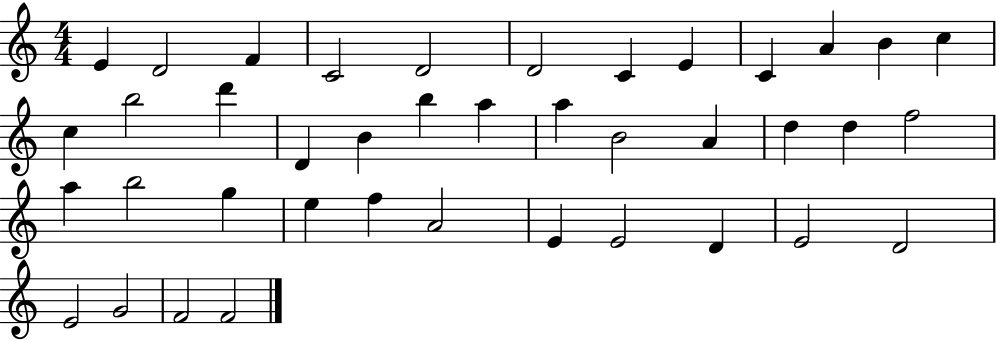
E4/q D4/h F4/q C4/h D4/h D4/h C4/q E4/q C4/q A4/q B4/q C5/q C5/q B5/h D6/q D4/q B4/q B5/q A5/q A5/q B4/h A4/q D5/q D5/q F5/h A5/q B5/h G5/q E5/q F5/q A4/h E4/q E4/h D4/q E4/h D4/h E4/h G4/h F4/h F4/h